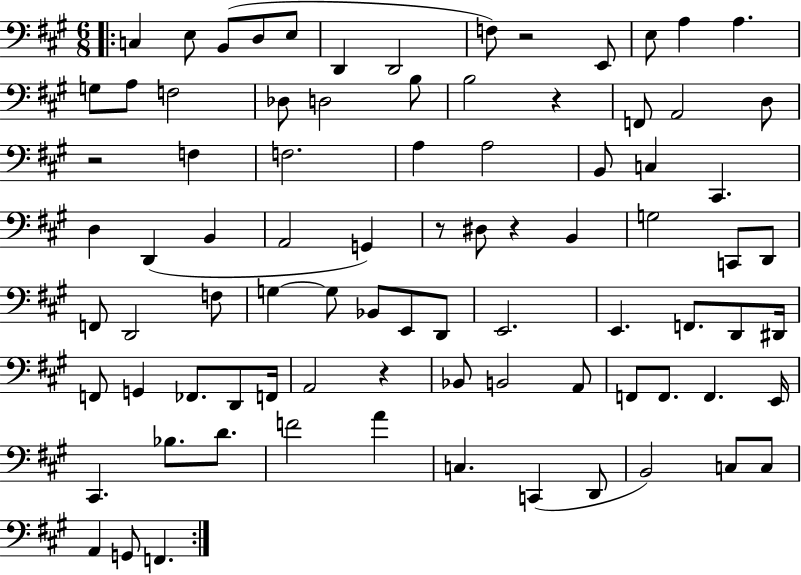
{
  \clef bass
  \numericTimeSignature
  \time 6/8
  \key a \major
  \repeat volta 2 { \bar ".|:" c4 e8 b,8( d8 e8 | d,4 d,2 | f8) r2 e,8 | e8 a4 a4. | \break g8 a8 f2 | des8 d2 b8 | b2 r4 | f,8 a,2 d8 | \break r2 f4 | f2. | a4 a2 | b,8 c4 cis,4. | \break d4 d,4( b,4 | a,2 g,4) | r8 dis8 r4 b,4 | g2 c,8 d,8 | \break f,8 d,2 f8 | g4~ g8 bes,8 e,8 d,8 | e,2. | e,4. f,8. d,8 dis,16 | \break f,8 g,4 fes,8. d,8 f,16 | a,2 r4 | bes,8 b,2 a,8 | f,8 f,8. f,4. e,16 | \break cis,4. bes8. d'8. | f'2 a'4 | c4. c,4( d,8 | b,2) c8 c8 | \break a,4 g,8 f,4. | }
}